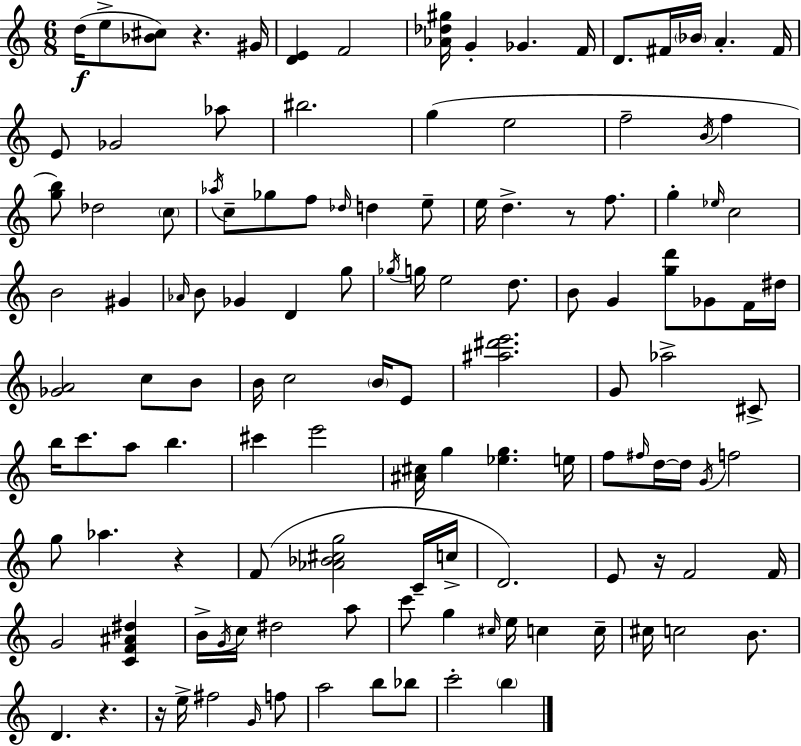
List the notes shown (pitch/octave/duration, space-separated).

D5/s E5/e [Bb4,C#5]/e R/q. G#4/s [D4,E4]/q F4/h [Ab4,Db5,G#5]/s G4/q Gb4/q. F4/s D4/e. F#4/s Bb4/s A4/q. F#4/s E4/e Gb4/h Ab5/e B#5/h. G5/q E5/h F5/h {B4/s} F5/q [G5,B5]/e Db5/h C5/e {Ab5/s} C5/e Gb5/e F5/e {Db5/s} D5/q E5/e E5/s D5/q. R/e F5/e. G5/q {Eb5/s} C5/h B4/h G#4/q {Ab4/s} B4/e Gb4/q D4/q G5/e {Gb5/s} G5/s E5/h D5/e. B4/e G4/q [G5,D6]/e Gb4/e F4/s D#5/s [Gb4,A4]/h C5/e B4/e B4/s C5/h B4/s E4/e [A#5,D#6,E6]/h. G4/e Ab5/h C#4/e B5/s C6/e. A5/e B5/q. C#6/q E6/h [A#4,C#5]/s G5/q [Eb5,G5]/q. E5/s F5/e {F#5/s} D5/s D5/s {G4/s} F5/h G5/e Ab5/q. R/q F4/e [Ab4,Bb4,C#5,G5]/h C4/s C5/s D4/h. E4/e R/s F4/h F4/s G4/h [C4,F4,A#4,D#5]/q B4/s {G4/s} C5/s D#5/h A5/e C6/e G5/q {C#5/s} E5/s C5/q C5/s C#5/s C5/h B4/e. D4/q. R/q. R/s E5/s F#5/h {G4/s} F5/e A5/h B5/e Bb5/e C6/h B5/q